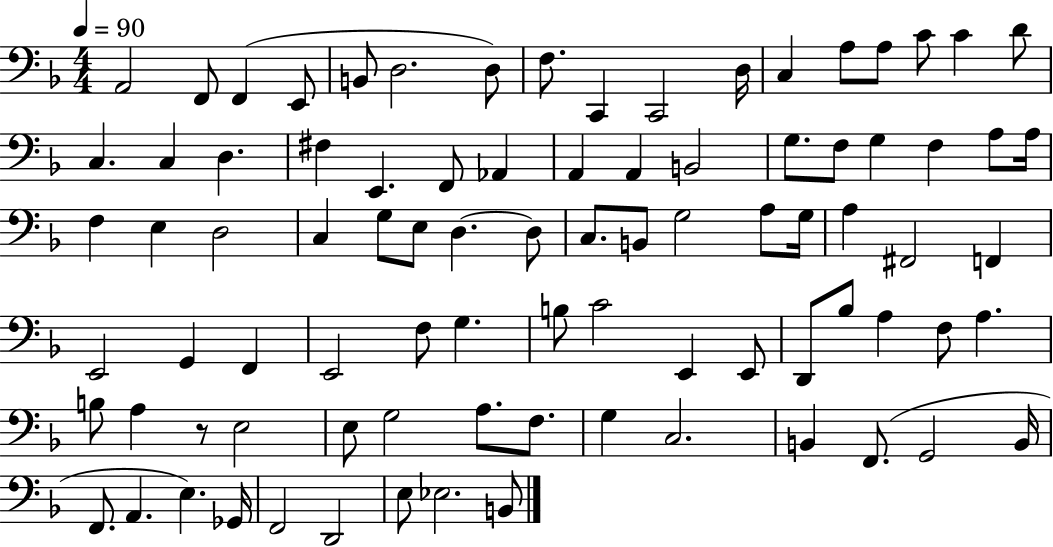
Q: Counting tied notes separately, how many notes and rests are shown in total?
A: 87